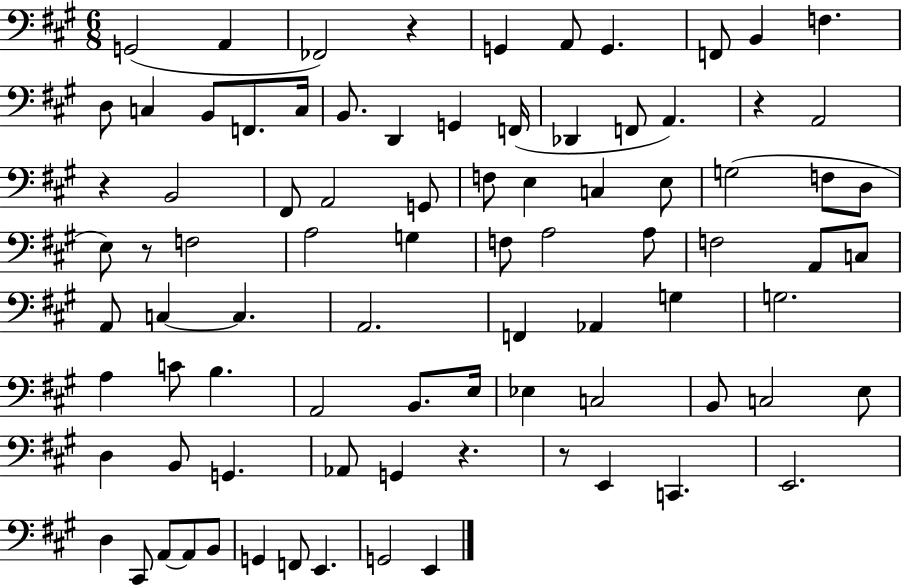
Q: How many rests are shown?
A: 6